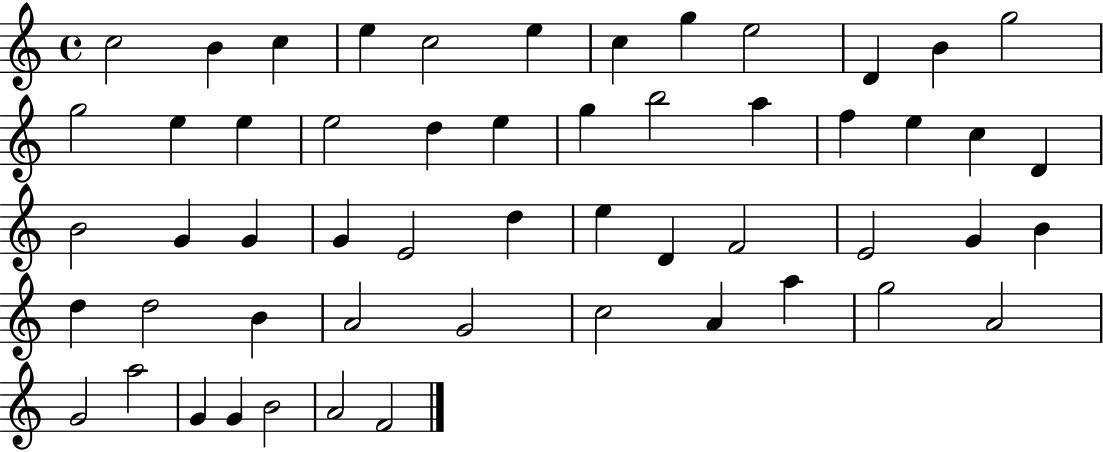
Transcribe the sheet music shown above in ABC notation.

X:1
T:
M:C
L:1/8
K:C
c4 B2 c2 | e2 c4 e2 | c2 g2 e4 | D2 B2 g4 |
g4 e2 e2 | e4 d2 e2 | g2 b4 a2 | f2 e2 c2 D2 |
B4 G2 G2 | G2 E4 d2 | e2 D2 F4 | E4 G2 B2 |
d2 d4 B2 | A4 G4 | c4 A2 a2 | g4 A4 |
G4 a4 | G2 G2 B4 | A4 F4 |]